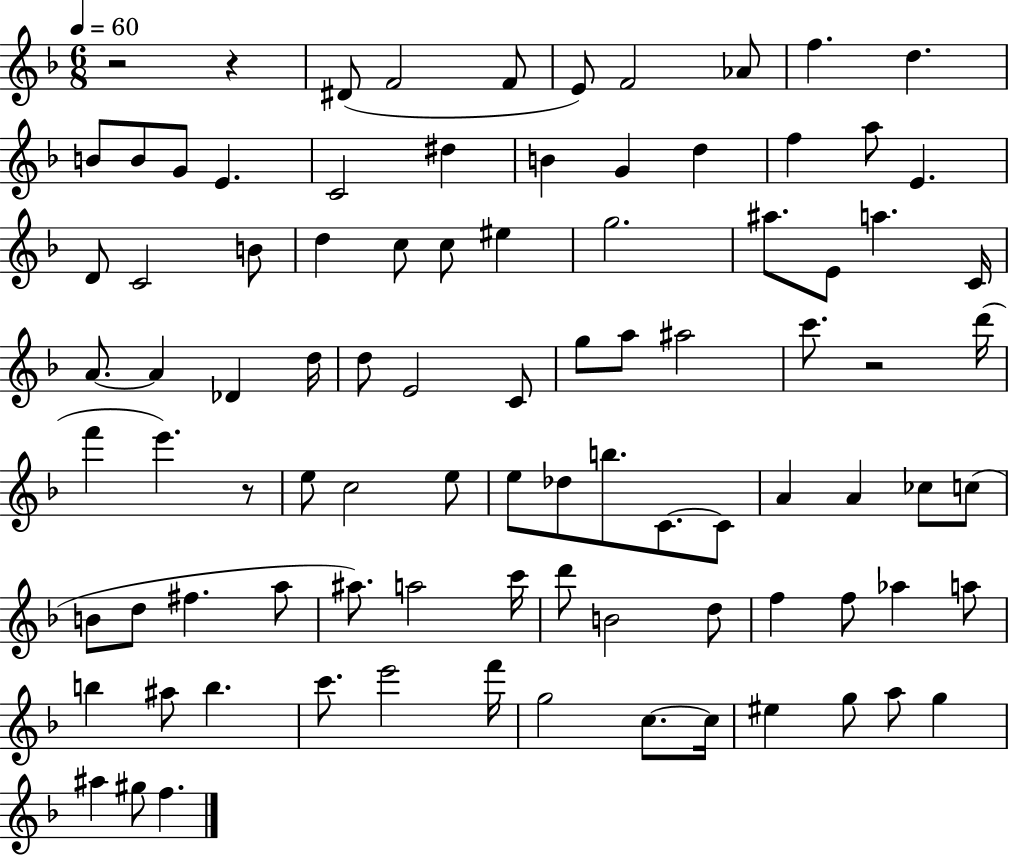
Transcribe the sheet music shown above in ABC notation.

X:1
T:
M:6/8
L:1/8
Q:1/4=60
K:F
z4 z2 | (^D F4 F | E) F4 _A | f3 d3 |
=B =B G E3 | C4 ^d2 | =B2 G2 d2 | f2 a E3 |
D C4 =B | d2 c c ^e2 | g6 | ^a3/2 E =a3 C/2 |
A3/2- A2 _D2 =d/2 | d E4 C | g a ^a4 | c'3/2 z4 (d'/2 |
f'2 e'3) z | e c4 e | e _d =b3/2 C3/2- C | A2 A2 _c (=c |
=B d ^f3 a | ^a3/2) =a4 c'/2 | d' =B4 d | f2 f _a2 =a |
=b2 ^a =b3 | c'3/2 e'4 f'/2 | g4 c3/2- c/2 | ^e2 g a g2 |
^a2 ^g f3 |]